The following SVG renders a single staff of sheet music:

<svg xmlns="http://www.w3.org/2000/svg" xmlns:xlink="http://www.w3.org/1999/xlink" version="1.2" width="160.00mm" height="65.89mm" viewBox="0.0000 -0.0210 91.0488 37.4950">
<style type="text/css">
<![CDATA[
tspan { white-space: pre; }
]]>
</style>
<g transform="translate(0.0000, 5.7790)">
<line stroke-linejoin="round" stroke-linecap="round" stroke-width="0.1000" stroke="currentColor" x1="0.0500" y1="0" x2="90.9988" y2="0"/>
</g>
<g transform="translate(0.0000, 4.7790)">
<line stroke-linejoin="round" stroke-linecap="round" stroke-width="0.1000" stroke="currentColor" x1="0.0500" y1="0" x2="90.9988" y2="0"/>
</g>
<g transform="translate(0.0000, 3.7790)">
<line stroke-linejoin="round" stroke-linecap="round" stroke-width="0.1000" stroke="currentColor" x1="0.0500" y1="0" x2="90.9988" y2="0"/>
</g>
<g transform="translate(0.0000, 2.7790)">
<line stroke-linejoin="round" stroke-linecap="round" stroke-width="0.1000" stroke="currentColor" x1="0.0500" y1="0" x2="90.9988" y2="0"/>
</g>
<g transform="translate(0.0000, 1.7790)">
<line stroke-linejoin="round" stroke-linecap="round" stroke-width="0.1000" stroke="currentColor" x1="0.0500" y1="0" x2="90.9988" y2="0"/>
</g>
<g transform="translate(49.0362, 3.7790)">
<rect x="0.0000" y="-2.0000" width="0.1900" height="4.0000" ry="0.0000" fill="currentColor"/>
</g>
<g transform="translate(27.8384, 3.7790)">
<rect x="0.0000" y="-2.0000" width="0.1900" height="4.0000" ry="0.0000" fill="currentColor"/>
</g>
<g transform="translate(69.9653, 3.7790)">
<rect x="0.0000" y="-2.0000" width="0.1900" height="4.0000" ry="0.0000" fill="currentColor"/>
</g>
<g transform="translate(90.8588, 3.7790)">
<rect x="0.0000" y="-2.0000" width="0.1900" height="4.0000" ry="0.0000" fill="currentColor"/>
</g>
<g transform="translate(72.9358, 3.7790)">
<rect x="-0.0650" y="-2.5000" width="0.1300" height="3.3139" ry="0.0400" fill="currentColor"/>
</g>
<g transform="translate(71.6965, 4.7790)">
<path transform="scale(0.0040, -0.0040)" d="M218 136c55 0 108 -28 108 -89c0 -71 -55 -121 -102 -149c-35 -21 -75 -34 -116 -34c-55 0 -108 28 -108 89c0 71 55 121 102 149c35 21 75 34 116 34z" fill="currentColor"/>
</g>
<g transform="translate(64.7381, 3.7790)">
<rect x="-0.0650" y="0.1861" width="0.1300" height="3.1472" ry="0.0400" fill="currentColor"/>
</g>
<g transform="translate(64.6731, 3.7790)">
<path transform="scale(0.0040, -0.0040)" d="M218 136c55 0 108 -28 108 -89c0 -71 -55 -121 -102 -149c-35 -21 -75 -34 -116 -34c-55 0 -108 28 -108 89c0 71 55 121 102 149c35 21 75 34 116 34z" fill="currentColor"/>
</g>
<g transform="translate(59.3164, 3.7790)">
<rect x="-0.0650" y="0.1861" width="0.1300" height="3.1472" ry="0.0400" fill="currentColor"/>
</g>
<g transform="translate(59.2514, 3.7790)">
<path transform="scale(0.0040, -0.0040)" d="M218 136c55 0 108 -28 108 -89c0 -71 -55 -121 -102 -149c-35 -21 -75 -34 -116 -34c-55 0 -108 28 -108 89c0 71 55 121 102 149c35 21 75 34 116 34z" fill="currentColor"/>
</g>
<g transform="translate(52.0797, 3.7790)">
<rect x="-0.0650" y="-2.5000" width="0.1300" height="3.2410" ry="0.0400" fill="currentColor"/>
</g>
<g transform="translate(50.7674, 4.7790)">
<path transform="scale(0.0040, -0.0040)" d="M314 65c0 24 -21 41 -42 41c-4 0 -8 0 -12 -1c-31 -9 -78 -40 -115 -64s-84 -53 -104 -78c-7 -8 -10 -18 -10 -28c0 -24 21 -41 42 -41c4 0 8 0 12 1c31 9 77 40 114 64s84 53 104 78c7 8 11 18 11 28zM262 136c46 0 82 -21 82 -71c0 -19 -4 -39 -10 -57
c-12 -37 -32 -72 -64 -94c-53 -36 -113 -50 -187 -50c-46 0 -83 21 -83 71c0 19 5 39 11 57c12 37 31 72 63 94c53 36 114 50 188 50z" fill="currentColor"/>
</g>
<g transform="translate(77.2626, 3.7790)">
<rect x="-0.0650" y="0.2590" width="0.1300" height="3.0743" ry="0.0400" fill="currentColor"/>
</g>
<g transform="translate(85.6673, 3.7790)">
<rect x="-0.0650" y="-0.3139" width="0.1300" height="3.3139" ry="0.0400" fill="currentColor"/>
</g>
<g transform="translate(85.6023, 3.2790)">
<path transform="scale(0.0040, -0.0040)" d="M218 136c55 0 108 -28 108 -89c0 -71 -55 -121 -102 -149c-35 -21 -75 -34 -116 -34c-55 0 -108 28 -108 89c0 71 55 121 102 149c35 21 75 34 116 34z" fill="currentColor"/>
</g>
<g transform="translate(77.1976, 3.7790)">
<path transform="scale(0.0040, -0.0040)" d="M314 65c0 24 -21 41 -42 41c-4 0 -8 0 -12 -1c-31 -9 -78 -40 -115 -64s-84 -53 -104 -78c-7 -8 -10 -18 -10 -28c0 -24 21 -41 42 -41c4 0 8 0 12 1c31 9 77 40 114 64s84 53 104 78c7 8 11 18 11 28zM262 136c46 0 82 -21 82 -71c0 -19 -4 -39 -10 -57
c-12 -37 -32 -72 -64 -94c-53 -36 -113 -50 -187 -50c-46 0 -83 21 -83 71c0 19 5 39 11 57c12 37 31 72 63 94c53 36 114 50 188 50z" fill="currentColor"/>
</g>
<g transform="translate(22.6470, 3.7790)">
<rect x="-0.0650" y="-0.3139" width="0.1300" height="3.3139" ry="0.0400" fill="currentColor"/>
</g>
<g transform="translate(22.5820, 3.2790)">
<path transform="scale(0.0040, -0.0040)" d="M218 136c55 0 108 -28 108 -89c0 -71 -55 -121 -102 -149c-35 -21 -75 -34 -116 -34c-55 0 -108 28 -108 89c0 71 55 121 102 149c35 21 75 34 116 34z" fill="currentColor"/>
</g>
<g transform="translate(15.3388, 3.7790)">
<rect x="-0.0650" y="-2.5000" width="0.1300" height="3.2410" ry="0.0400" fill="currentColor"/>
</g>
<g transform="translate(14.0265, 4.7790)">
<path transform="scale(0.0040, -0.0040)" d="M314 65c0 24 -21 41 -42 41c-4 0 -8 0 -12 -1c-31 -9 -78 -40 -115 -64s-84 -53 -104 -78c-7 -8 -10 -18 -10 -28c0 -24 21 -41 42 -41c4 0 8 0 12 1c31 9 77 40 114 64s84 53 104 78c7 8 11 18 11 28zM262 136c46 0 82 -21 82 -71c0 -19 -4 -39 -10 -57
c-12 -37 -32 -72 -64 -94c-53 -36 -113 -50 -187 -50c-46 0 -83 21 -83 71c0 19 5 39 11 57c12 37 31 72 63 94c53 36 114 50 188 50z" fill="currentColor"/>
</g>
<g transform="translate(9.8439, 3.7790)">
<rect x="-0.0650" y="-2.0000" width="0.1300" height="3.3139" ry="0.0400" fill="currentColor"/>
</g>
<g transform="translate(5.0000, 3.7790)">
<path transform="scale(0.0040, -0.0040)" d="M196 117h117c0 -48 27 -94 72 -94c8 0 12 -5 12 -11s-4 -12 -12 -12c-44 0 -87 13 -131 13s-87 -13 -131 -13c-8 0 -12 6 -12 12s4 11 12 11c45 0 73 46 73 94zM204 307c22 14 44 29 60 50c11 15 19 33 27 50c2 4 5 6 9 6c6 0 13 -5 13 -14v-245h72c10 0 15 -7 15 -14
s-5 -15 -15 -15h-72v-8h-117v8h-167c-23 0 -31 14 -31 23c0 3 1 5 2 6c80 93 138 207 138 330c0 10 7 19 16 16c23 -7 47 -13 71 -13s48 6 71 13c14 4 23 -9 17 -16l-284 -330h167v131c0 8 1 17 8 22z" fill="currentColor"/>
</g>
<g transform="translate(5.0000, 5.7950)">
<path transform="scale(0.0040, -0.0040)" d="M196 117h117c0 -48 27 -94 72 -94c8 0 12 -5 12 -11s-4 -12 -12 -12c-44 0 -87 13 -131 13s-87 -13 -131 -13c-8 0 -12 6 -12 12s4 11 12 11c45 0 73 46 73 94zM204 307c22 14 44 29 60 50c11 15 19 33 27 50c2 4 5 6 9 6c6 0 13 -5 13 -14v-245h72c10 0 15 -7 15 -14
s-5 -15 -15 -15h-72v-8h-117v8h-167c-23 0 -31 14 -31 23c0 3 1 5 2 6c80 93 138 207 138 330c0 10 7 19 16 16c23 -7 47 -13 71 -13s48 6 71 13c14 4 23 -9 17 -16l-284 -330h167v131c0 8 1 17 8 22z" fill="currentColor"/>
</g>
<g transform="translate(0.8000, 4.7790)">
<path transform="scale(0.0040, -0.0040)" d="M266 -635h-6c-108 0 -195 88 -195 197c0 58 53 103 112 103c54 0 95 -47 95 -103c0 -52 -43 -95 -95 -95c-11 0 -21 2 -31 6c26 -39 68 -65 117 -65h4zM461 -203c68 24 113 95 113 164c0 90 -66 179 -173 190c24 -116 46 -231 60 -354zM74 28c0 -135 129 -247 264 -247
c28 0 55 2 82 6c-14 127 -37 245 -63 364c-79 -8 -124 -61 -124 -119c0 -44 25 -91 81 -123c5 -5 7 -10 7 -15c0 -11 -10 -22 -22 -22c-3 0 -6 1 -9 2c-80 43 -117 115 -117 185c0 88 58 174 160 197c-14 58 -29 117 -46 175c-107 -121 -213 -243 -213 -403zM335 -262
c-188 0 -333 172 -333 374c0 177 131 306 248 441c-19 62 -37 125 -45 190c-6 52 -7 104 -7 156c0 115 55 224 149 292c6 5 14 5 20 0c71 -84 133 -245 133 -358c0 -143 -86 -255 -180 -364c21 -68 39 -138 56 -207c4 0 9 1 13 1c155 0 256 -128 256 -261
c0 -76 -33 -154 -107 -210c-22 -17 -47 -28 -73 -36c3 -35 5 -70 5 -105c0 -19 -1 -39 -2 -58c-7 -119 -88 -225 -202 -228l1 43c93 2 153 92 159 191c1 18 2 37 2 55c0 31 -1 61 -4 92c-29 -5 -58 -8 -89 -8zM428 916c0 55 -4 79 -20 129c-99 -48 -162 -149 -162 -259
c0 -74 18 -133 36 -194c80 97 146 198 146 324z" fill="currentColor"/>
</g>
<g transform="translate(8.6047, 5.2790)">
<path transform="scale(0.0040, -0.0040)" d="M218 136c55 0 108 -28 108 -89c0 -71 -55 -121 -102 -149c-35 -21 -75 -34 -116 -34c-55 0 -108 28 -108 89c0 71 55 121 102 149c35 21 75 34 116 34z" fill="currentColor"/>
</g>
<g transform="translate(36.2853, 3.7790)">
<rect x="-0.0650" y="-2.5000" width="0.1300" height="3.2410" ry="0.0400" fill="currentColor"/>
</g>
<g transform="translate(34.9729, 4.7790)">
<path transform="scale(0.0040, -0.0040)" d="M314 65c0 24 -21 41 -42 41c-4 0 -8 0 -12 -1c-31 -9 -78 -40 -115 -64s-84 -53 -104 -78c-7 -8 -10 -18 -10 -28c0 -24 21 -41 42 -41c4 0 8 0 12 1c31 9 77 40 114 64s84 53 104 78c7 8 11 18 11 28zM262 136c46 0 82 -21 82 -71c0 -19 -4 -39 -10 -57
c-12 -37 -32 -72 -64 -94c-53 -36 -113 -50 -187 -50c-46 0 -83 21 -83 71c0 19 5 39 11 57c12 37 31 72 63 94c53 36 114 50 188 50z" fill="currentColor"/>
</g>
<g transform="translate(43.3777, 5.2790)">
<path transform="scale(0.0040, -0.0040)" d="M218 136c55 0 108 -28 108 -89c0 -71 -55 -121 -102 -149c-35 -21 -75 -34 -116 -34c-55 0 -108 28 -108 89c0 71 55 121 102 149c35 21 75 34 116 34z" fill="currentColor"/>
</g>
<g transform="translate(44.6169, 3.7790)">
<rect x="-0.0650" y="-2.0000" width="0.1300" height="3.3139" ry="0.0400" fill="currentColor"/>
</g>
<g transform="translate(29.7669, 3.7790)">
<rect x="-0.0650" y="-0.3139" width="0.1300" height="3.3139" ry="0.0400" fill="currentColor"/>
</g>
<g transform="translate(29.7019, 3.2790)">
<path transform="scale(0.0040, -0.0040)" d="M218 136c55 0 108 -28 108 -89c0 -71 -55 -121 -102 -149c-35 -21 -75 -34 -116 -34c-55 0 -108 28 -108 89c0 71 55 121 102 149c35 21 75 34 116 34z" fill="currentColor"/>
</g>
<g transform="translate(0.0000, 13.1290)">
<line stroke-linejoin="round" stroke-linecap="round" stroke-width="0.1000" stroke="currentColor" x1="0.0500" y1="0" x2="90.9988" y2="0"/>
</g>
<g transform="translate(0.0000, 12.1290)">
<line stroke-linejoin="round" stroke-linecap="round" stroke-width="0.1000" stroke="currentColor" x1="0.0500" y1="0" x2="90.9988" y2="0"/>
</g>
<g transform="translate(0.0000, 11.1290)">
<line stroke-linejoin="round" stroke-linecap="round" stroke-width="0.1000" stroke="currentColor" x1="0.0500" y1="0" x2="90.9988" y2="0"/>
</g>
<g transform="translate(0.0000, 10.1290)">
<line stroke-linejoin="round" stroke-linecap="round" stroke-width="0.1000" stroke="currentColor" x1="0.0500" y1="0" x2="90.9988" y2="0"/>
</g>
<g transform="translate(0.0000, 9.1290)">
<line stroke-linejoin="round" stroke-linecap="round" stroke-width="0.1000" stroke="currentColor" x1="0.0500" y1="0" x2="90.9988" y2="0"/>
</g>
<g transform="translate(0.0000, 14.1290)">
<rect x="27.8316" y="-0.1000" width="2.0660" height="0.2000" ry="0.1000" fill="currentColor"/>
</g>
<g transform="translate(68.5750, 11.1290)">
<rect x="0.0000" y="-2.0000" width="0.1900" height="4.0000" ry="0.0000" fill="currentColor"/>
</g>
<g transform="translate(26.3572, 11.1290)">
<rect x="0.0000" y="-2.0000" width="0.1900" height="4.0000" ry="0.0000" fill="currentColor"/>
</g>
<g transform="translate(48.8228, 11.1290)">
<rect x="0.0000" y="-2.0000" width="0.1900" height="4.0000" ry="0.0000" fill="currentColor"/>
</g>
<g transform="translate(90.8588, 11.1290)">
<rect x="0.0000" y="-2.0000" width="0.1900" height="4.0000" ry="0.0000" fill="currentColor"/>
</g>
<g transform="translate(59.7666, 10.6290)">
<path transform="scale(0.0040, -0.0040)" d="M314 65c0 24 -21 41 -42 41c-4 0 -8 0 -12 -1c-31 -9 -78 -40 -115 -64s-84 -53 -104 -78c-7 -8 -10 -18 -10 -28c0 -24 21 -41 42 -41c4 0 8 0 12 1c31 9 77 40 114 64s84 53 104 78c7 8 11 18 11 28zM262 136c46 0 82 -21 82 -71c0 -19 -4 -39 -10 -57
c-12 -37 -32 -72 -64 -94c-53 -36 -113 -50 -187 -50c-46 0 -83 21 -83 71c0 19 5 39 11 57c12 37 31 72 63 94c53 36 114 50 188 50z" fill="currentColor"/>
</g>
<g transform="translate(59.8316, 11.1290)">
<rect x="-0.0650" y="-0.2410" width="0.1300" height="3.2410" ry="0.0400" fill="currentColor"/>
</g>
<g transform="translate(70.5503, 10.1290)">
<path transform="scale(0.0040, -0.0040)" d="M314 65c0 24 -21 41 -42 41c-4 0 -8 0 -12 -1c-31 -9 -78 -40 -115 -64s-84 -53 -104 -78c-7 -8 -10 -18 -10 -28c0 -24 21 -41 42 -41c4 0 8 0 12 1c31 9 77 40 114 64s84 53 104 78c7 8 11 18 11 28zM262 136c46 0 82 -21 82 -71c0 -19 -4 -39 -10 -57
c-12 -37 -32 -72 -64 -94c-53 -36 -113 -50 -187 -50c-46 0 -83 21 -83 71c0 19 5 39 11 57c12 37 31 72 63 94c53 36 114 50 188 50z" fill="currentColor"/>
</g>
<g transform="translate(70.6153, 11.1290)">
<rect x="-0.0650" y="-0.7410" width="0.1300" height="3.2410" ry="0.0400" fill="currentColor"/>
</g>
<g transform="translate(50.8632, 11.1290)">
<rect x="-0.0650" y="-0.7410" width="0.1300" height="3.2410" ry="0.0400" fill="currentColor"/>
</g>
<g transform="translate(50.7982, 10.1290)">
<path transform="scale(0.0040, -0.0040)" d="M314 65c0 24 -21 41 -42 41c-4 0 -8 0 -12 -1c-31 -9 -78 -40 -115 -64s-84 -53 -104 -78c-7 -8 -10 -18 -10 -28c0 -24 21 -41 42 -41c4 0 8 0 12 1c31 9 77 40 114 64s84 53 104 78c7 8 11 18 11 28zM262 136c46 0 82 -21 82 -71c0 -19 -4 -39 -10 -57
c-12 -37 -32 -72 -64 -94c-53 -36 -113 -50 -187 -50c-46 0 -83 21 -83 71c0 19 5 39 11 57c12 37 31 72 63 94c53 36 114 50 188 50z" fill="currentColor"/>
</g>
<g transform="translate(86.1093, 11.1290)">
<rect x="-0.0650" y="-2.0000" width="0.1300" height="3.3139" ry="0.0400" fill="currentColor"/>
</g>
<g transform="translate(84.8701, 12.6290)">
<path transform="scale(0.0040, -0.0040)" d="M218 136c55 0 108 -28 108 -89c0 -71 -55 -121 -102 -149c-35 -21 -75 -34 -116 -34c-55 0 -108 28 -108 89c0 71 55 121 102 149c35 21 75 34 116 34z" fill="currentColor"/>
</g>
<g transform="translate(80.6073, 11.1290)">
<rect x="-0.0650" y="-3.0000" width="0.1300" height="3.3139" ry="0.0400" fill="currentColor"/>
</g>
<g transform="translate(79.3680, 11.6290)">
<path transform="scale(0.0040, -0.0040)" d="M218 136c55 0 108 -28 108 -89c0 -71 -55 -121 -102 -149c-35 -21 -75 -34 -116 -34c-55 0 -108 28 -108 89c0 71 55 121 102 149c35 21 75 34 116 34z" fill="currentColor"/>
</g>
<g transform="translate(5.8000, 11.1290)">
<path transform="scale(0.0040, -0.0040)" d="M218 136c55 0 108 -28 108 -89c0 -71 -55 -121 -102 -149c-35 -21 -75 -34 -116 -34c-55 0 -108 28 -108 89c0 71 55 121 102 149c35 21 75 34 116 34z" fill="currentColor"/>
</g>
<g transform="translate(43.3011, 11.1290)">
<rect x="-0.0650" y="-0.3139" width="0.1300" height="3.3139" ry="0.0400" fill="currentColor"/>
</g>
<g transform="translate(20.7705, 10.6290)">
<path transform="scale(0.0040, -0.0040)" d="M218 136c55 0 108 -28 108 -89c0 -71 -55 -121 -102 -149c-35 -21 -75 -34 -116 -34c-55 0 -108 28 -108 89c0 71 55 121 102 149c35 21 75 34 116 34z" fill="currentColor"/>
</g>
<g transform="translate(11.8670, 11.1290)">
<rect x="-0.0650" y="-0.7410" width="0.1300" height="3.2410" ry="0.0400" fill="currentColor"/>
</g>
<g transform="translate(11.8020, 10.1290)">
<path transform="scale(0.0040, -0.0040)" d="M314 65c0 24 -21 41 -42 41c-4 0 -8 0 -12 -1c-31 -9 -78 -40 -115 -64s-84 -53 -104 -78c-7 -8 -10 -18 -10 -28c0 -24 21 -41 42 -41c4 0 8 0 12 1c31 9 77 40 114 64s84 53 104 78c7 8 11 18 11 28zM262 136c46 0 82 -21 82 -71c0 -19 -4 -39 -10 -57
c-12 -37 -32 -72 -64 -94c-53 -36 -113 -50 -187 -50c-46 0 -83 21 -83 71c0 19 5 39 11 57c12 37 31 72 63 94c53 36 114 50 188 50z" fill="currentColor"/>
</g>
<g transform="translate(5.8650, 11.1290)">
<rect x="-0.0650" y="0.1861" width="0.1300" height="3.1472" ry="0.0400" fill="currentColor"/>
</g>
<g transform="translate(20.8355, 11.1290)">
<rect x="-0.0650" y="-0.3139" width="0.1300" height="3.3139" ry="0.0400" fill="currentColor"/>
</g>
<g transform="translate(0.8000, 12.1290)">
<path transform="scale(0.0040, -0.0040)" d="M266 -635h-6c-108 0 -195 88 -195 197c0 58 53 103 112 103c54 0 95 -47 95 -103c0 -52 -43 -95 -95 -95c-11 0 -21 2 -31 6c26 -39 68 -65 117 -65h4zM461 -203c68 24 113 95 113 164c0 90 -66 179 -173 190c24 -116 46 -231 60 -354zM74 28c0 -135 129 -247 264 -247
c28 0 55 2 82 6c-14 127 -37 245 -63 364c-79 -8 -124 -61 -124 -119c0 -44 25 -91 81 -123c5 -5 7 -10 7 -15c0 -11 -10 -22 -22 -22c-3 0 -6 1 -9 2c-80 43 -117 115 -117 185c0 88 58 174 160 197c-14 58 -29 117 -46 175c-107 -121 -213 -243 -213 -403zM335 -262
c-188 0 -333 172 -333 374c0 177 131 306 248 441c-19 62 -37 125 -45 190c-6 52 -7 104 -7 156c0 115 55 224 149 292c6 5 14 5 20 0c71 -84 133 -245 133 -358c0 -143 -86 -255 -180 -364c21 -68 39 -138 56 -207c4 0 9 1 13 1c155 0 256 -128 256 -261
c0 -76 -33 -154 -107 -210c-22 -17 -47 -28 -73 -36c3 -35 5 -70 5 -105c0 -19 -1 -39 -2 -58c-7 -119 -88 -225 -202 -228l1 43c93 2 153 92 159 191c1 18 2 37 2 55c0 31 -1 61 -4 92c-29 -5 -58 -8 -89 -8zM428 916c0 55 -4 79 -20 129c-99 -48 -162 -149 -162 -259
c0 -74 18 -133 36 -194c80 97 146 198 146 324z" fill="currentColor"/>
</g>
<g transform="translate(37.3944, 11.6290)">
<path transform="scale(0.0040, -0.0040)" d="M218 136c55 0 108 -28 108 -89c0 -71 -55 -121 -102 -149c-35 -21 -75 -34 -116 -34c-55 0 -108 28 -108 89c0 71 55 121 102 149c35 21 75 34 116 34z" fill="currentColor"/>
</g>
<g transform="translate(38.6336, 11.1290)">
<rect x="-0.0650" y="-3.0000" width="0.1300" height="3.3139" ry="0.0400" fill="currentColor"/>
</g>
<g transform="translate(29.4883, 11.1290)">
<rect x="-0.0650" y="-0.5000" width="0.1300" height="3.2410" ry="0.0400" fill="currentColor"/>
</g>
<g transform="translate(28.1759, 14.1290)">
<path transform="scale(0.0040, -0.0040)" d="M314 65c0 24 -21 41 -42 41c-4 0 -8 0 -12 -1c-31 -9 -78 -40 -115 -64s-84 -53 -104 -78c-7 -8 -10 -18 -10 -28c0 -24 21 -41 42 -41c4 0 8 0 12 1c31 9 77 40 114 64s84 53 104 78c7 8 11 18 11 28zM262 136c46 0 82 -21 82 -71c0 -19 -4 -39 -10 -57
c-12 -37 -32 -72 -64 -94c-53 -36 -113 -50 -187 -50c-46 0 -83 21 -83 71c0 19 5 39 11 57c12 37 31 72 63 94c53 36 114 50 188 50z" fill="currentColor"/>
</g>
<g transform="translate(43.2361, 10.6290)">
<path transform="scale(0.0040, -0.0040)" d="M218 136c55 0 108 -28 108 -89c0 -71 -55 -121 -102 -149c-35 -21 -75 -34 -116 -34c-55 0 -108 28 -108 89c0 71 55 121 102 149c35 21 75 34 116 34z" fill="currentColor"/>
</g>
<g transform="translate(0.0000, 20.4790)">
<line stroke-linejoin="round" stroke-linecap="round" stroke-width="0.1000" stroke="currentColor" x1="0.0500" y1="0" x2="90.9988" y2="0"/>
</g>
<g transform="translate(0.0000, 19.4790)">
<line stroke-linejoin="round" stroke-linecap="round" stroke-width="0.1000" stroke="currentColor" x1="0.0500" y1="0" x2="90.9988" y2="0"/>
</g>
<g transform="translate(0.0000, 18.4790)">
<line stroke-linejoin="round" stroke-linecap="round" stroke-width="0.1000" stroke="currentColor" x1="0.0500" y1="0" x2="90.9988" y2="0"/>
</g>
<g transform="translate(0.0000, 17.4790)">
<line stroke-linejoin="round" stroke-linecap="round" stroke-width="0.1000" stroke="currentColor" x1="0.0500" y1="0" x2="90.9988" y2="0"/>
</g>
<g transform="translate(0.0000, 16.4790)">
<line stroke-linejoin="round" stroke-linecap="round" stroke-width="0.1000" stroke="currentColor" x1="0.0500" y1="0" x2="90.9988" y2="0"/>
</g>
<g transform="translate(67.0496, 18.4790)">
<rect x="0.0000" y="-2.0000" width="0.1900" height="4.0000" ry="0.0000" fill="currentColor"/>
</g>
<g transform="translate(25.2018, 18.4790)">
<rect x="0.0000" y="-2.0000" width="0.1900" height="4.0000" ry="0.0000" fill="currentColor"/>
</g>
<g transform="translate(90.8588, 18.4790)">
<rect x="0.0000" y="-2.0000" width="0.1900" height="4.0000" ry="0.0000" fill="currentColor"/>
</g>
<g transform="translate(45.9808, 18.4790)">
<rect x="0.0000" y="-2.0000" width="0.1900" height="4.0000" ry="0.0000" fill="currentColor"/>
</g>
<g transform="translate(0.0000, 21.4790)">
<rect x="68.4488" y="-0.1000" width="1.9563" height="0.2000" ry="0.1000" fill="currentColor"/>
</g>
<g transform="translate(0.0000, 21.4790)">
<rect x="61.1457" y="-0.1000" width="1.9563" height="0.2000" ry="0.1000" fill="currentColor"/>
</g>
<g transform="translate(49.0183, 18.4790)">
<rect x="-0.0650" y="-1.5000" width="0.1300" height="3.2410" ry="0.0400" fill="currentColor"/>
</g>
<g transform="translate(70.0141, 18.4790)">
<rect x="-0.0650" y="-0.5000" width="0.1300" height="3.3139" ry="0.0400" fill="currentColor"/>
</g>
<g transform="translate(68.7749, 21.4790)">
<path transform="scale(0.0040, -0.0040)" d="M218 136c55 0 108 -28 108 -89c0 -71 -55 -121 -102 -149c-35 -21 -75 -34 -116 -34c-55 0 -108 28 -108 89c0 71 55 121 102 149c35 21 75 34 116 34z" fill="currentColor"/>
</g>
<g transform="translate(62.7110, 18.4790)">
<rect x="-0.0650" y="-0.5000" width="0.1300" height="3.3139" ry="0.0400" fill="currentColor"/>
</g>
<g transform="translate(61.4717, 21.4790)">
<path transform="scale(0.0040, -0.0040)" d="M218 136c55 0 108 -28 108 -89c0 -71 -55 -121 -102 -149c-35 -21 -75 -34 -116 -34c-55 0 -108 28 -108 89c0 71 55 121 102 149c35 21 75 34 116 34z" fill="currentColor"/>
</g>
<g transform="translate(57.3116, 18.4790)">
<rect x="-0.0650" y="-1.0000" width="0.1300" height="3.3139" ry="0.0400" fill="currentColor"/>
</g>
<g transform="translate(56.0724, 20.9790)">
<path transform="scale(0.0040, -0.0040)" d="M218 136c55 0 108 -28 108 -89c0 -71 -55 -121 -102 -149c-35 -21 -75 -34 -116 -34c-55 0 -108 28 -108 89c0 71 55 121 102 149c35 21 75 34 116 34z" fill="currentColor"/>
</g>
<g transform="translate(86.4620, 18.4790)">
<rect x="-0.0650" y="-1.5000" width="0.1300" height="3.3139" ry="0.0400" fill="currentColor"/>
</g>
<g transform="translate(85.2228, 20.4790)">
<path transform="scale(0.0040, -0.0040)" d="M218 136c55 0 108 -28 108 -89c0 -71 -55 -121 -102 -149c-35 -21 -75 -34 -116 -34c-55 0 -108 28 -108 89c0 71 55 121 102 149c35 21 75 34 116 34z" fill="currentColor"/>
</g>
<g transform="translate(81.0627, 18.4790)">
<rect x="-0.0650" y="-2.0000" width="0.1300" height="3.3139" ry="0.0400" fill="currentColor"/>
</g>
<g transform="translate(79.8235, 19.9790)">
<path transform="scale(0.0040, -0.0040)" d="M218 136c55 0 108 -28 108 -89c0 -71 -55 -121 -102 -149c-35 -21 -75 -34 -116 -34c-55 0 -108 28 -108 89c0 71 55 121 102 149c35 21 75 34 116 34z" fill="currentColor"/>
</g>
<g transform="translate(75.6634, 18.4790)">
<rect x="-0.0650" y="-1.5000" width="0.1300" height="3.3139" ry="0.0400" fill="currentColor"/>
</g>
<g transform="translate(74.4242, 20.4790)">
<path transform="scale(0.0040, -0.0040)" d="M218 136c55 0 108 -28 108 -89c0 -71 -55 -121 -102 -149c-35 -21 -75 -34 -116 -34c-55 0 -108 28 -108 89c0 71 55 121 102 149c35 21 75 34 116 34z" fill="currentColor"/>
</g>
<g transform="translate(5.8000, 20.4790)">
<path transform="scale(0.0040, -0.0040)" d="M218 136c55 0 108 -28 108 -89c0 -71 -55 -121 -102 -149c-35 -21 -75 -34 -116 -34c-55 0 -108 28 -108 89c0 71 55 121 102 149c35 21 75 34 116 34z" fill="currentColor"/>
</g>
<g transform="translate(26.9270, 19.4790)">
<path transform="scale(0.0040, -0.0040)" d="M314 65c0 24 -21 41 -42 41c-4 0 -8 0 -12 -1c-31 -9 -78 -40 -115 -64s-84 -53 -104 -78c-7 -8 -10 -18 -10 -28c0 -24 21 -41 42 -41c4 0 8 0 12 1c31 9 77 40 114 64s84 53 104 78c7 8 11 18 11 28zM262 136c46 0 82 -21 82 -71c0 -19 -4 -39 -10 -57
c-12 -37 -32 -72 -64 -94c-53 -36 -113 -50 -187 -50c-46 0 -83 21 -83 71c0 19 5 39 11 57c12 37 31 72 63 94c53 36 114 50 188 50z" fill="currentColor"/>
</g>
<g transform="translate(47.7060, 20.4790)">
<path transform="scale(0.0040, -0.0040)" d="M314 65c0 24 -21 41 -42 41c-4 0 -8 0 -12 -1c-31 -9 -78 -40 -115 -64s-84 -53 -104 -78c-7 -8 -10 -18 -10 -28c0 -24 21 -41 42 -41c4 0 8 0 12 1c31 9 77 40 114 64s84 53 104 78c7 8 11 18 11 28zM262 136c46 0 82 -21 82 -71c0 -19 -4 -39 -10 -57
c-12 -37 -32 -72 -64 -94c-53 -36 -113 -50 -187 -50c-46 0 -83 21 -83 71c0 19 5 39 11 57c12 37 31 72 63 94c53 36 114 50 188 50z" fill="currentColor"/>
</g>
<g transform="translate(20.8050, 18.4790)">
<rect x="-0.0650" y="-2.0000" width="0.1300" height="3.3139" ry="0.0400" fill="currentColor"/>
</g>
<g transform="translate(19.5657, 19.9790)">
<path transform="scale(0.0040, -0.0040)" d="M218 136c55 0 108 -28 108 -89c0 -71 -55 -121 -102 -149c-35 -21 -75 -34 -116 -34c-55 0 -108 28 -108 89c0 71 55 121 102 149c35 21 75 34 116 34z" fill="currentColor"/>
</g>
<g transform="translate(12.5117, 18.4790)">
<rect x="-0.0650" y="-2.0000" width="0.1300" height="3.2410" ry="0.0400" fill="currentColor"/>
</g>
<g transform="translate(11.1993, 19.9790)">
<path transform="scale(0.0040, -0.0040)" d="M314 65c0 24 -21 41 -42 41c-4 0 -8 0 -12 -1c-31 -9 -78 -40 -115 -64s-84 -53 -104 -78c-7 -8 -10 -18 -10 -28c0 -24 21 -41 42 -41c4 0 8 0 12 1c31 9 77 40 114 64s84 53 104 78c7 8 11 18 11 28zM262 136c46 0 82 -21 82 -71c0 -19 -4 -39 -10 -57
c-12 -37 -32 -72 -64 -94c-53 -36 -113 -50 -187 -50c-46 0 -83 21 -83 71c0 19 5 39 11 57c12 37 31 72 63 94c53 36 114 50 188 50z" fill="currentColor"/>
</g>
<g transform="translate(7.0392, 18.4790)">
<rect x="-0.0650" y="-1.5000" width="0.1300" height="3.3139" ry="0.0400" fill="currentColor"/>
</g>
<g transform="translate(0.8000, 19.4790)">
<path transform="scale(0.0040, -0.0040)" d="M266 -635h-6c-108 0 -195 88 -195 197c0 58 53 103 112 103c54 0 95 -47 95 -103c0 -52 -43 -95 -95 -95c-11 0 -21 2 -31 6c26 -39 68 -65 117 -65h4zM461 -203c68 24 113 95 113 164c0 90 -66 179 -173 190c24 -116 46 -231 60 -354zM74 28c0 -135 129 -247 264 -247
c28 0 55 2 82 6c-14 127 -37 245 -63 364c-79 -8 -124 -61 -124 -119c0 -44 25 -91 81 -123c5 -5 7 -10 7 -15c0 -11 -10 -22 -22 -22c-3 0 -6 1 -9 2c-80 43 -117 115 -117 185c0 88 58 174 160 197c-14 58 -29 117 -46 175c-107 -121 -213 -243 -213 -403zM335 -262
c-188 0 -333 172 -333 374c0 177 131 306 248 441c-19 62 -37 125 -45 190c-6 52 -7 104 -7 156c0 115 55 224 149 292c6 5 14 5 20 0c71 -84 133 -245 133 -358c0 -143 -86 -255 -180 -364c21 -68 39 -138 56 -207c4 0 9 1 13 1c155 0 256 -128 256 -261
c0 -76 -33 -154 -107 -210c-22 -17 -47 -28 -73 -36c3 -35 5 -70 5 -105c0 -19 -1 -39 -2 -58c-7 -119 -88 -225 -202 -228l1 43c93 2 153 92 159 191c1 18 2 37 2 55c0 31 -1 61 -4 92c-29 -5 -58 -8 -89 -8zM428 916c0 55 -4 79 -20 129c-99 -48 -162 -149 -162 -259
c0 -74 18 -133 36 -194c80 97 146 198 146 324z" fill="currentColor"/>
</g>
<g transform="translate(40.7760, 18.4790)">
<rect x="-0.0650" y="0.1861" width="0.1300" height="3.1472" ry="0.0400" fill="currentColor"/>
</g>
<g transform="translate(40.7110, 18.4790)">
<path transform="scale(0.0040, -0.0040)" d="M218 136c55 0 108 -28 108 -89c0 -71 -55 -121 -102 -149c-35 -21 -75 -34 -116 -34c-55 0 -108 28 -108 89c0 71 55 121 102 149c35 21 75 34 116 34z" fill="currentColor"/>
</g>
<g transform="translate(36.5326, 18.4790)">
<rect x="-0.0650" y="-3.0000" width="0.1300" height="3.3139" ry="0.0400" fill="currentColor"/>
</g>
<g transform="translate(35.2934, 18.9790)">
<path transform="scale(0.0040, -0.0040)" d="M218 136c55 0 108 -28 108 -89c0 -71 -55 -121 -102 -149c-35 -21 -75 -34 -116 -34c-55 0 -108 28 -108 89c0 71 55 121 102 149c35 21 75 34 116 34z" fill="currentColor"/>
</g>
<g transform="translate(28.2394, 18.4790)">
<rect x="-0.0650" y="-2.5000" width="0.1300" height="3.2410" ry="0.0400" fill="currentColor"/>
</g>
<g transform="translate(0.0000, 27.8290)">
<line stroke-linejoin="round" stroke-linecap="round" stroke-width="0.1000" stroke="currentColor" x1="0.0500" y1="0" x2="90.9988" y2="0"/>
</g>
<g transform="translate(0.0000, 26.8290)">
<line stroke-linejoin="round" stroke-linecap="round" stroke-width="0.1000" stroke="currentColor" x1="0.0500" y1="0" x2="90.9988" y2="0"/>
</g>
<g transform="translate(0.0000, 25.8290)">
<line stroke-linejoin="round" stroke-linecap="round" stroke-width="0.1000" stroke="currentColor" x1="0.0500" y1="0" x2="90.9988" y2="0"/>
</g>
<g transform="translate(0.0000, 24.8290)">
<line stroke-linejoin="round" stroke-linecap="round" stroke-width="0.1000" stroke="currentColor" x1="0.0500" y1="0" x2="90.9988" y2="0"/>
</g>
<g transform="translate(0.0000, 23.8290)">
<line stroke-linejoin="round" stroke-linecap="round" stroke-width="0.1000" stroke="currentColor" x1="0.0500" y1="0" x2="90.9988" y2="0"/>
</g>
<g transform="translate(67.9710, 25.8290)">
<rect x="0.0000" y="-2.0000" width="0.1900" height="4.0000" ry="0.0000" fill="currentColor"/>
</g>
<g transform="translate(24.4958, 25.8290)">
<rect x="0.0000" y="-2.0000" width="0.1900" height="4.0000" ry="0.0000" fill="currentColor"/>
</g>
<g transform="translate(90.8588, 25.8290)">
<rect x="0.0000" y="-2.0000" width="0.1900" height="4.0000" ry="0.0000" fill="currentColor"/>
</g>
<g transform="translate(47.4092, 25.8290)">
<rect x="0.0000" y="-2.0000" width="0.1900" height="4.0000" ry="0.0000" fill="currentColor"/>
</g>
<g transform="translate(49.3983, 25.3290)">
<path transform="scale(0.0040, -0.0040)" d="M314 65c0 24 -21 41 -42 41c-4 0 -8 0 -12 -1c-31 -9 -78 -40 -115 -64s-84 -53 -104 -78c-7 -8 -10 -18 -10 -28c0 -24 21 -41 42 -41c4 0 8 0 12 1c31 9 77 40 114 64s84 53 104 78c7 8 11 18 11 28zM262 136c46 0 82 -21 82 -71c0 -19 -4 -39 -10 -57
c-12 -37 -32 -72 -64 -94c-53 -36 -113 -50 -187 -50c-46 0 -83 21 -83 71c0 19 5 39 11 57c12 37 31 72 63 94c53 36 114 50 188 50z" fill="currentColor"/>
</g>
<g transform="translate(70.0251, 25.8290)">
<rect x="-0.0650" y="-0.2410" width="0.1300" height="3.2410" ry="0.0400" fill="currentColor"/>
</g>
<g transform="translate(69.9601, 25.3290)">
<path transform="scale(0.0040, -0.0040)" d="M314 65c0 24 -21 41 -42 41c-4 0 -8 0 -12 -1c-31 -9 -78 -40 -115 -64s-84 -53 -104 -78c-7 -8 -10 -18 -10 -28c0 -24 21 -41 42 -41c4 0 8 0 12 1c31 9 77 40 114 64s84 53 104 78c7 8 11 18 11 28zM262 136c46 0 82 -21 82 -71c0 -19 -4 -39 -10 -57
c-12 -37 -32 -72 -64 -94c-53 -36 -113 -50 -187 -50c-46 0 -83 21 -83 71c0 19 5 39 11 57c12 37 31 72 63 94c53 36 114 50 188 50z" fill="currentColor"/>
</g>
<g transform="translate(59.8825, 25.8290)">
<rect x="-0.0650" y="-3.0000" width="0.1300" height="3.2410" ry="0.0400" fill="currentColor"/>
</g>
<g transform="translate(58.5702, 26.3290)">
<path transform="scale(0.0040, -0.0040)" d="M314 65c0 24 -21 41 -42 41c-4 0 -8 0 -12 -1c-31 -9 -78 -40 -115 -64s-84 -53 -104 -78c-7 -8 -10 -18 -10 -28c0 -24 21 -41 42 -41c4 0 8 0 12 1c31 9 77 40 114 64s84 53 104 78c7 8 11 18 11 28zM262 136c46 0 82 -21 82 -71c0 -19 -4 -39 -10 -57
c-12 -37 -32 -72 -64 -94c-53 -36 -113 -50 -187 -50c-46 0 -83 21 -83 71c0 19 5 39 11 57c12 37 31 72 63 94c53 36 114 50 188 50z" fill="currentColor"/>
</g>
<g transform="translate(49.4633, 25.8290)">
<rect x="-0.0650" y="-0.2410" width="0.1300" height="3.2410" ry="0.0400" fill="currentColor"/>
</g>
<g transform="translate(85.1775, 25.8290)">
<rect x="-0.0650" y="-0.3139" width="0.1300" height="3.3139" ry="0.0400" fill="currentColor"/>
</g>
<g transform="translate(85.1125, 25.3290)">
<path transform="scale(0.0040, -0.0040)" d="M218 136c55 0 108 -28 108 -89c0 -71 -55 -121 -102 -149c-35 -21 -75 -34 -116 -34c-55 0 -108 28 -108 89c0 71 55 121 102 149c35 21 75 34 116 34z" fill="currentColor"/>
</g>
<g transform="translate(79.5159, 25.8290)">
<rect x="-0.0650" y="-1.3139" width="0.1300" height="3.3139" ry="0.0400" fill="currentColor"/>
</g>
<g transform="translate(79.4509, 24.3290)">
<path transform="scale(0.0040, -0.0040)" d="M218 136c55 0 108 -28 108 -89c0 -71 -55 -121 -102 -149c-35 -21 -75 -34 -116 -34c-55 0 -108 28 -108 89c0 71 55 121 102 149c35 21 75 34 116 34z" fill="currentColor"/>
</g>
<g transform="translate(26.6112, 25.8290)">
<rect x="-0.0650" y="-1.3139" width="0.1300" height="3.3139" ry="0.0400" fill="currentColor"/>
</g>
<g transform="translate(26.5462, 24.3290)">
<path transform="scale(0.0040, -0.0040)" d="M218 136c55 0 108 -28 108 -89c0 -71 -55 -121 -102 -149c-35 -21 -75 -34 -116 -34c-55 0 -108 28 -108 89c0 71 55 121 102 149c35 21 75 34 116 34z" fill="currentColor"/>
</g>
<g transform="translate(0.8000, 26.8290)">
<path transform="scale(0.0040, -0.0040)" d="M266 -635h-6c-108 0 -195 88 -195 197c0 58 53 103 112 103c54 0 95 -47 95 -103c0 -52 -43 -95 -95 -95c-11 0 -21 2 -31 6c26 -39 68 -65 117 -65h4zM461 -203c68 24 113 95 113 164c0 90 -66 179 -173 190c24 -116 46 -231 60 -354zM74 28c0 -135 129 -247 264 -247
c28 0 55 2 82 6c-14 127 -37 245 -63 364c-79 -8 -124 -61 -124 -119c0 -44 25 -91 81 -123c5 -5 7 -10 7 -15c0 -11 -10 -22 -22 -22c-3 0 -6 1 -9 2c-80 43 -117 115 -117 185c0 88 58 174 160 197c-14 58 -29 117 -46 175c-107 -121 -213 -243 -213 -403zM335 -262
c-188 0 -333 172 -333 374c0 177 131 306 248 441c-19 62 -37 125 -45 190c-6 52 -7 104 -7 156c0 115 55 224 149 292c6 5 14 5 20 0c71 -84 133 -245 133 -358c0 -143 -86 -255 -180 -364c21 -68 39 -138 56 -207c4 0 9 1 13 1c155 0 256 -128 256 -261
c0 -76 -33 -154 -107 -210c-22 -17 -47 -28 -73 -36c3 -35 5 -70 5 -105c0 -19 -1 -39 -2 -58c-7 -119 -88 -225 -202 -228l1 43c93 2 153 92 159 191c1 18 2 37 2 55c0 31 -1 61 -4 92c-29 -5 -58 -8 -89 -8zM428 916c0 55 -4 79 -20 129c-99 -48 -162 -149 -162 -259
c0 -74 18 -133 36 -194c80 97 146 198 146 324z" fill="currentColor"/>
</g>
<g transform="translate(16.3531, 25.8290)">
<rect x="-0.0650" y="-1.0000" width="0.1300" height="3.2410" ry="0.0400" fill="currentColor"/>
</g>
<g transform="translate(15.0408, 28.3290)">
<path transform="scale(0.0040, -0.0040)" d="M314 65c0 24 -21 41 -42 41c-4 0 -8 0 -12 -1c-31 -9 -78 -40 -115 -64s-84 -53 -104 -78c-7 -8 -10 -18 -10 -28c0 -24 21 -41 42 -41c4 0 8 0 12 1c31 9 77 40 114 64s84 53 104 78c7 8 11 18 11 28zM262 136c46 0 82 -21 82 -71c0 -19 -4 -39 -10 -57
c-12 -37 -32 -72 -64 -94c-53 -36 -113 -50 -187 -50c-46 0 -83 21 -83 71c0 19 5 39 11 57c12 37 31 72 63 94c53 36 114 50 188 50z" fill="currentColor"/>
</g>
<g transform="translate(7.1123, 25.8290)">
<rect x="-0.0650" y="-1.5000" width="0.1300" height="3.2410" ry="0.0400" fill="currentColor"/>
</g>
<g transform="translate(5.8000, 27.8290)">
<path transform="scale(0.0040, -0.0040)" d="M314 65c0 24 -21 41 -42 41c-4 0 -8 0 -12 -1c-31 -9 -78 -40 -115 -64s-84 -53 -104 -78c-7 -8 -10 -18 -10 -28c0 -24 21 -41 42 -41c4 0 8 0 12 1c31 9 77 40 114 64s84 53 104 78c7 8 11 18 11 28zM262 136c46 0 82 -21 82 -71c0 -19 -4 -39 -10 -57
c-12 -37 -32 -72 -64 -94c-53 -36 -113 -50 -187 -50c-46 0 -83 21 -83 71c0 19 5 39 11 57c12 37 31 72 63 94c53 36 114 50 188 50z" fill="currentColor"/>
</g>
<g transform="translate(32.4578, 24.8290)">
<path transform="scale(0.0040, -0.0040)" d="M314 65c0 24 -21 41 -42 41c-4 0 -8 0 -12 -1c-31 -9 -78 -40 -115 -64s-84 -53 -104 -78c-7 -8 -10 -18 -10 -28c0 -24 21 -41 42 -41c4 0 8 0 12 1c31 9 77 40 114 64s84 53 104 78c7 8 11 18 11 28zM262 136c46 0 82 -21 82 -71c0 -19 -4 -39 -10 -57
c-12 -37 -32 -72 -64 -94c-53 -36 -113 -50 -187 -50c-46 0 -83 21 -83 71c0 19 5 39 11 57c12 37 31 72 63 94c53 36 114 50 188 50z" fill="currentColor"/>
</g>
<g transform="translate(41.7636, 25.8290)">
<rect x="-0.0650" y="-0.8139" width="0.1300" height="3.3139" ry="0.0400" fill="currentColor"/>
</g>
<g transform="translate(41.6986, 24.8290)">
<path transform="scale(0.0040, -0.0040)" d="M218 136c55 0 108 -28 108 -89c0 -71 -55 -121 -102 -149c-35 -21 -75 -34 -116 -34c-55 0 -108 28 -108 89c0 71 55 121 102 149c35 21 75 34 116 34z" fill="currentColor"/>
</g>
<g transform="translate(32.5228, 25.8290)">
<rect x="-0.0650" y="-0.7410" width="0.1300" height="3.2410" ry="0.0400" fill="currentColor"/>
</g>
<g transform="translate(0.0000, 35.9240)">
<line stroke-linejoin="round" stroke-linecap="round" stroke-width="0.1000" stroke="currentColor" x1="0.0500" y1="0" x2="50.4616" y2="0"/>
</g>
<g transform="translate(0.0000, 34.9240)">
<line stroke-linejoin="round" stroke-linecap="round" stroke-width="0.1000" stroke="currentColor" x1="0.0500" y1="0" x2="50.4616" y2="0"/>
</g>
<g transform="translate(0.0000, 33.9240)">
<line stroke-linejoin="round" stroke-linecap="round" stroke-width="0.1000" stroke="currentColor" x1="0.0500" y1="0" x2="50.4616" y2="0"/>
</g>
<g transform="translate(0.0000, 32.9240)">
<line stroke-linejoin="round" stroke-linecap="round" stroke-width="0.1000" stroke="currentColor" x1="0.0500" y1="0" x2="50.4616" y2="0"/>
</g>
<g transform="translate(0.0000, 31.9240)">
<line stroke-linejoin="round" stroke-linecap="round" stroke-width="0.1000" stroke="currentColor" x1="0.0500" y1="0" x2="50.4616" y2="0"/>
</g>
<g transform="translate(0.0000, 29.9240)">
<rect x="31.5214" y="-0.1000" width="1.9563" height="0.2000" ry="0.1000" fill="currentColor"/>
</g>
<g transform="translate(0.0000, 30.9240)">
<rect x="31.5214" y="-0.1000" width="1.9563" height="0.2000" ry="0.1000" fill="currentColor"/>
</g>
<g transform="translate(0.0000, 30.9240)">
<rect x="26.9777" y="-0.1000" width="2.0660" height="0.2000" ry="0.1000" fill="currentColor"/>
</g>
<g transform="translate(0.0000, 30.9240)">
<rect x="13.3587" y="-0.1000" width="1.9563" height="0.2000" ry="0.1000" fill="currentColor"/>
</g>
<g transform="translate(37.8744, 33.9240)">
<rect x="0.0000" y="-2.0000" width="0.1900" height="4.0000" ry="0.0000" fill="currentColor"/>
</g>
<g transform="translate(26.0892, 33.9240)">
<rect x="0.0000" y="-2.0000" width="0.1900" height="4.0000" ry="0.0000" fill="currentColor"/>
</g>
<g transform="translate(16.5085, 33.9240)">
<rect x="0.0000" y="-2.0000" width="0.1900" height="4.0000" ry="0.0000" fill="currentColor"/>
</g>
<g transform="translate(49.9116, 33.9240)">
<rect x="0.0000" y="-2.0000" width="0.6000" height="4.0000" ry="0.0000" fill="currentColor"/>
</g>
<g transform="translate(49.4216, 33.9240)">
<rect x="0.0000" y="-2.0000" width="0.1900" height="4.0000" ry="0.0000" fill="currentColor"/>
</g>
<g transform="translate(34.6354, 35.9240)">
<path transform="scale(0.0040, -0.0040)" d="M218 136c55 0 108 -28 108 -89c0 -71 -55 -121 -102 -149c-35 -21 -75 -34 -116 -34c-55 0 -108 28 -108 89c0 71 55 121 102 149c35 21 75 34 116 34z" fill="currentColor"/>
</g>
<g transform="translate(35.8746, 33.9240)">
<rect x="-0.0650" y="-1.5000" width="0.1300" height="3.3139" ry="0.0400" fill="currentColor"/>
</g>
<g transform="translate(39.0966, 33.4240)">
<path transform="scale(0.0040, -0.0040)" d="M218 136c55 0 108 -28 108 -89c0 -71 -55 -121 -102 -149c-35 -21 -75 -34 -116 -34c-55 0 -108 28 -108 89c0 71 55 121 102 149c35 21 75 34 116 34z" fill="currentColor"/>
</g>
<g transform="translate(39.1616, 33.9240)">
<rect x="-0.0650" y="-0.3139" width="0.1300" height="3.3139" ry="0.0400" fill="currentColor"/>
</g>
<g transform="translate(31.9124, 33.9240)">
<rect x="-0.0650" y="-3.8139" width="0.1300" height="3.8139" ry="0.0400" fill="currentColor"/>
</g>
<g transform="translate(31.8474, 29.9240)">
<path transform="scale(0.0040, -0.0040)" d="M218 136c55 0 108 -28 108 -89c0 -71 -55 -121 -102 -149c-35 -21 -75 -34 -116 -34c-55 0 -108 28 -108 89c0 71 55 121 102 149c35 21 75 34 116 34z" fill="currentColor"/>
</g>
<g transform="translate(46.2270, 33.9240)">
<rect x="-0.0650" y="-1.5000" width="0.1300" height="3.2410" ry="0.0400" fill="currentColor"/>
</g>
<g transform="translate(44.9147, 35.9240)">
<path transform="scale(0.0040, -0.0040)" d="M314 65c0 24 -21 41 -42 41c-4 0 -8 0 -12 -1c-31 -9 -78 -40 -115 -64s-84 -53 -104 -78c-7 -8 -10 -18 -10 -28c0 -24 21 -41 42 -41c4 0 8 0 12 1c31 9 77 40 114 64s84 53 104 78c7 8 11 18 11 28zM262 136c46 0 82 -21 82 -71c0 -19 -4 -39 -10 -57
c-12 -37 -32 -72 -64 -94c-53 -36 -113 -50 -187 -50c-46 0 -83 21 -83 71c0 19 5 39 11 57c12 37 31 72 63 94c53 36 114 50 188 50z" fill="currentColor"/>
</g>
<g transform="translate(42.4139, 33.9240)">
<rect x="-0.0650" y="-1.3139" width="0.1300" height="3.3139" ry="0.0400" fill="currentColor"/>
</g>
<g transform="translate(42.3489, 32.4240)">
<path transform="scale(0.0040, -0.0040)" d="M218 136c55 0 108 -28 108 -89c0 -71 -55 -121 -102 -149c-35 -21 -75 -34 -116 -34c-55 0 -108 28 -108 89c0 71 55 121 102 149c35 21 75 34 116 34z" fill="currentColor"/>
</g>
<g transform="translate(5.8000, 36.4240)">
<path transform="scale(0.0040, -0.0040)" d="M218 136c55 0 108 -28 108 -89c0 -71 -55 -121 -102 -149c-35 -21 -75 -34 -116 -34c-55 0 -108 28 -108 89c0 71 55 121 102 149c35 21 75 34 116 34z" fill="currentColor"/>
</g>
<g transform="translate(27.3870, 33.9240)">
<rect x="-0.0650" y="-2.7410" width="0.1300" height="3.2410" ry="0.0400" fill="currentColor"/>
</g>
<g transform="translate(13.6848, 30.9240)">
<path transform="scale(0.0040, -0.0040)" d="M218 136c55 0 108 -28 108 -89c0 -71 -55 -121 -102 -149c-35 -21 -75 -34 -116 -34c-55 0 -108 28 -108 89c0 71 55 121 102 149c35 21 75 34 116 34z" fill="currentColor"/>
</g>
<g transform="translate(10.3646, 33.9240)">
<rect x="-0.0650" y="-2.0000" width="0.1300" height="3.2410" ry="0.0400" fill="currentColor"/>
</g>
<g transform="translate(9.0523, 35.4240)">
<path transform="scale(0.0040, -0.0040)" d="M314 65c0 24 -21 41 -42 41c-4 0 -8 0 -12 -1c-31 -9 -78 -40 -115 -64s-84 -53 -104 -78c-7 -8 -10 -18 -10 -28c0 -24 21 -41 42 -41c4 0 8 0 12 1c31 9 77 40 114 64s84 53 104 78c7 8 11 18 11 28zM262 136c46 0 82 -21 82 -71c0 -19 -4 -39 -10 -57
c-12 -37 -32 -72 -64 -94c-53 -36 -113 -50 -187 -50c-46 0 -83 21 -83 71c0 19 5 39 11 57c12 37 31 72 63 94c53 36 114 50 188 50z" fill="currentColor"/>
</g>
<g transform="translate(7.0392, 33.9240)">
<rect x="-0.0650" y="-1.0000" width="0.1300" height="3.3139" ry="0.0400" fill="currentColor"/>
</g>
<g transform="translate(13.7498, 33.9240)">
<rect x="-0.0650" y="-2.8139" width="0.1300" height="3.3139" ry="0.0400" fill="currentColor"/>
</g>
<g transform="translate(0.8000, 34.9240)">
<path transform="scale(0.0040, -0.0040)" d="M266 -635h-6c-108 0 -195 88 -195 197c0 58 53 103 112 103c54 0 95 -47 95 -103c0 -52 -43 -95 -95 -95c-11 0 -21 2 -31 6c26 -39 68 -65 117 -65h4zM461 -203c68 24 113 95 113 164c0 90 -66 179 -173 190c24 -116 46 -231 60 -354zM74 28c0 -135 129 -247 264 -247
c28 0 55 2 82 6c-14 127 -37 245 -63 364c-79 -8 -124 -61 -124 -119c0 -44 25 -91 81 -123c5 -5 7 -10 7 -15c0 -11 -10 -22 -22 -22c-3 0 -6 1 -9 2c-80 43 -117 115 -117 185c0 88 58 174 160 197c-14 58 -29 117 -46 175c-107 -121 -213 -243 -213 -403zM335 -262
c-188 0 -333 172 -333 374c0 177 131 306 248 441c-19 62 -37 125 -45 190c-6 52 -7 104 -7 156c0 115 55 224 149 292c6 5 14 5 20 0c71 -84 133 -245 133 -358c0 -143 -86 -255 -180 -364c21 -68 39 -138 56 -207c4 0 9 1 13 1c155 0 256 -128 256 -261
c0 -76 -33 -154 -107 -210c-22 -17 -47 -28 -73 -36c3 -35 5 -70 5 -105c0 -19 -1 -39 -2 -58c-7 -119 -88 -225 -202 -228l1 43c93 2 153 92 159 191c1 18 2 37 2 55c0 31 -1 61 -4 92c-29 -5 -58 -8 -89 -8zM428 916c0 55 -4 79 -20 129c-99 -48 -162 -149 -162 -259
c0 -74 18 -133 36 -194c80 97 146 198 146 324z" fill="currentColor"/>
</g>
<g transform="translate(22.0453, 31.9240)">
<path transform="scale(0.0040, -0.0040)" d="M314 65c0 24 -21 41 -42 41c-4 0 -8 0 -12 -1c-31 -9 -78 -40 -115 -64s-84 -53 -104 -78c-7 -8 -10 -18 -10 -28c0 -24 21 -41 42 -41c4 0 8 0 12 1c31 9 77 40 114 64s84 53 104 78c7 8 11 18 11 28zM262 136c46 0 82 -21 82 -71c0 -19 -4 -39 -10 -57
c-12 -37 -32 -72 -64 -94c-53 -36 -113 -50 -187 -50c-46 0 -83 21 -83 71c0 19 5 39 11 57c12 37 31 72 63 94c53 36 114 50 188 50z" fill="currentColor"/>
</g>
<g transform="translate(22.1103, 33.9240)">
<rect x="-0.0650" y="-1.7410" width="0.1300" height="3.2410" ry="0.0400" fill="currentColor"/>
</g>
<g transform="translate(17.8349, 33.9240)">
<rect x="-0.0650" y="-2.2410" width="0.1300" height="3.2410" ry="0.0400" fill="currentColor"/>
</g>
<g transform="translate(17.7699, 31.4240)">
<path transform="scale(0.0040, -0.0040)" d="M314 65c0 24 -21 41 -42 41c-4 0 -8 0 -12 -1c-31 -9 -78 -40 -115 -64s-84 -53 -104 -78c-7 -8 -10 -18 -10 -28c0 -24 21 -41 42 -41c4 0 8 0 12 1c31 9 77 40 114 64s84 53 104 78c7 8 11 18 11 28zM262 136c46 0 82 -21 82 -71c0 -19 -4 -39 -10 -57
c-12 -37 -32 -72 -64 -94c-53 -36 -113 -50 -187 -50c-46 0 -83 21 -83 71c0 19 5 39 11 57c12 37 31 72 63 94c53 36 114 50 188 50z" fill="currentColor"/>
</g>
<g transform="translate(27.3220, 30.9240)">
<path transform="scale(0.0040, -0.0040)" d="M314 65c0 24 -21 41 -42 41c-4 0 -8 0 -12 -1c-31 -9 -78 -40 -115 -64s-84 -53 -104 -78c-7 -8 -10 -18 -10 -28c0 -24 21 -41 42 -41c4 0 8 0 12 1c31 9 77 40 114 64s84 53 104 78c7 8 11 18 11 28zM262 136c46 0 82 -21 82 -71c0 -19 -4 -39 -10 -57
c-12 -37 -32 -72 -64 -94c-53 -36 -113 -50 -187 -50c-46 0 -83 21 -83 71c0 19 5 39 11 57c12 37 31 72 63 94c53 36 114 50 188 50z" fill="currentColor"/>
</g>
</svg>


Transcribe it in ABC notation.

X:1
T:
M:4/4
L:1/8
K:C
F2 G4 c2 | c2 G4 F2 | G4 B2 B2 | G2 B4 c2 |
B2 d4 c2 | C4 A2 c2 | d4 c4 | d4 A2 F2 |
E2 F4 F2 | G4 A2 B2 | E4 D2 C2 | C2 E2 F2 E2 |
E4 D4 | e2 d4 d2 | c4 A4 | c4 e2 c2 |
D2 F4 a2 | g4 f4 | a4 c'2 E2 | c2 e2 E4 |]